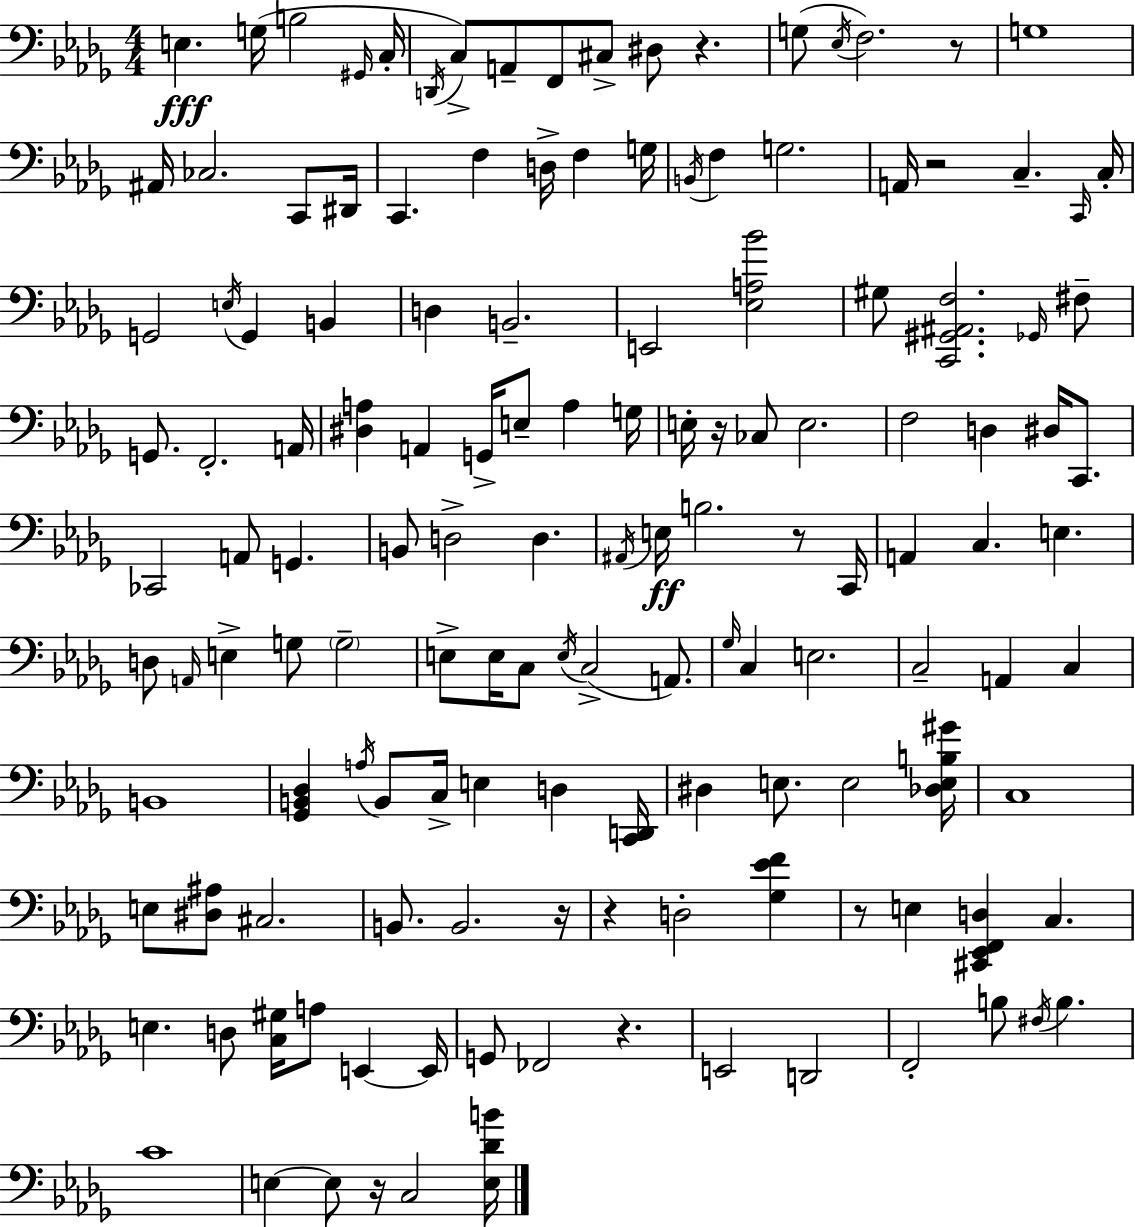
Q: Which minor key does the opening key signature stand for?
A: Bb minor